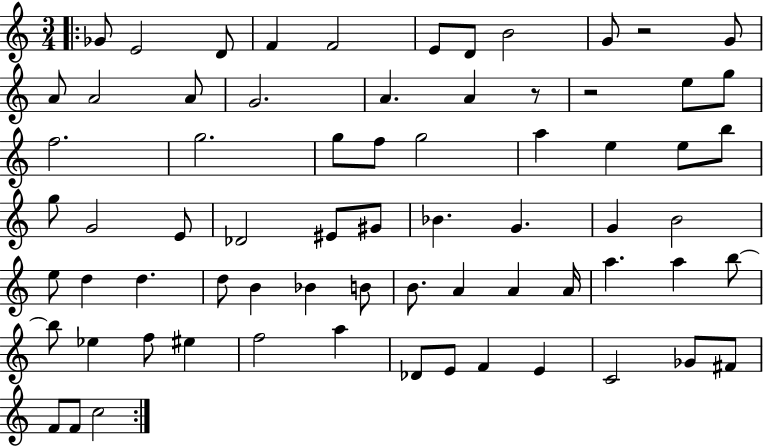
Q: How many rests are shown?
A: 3